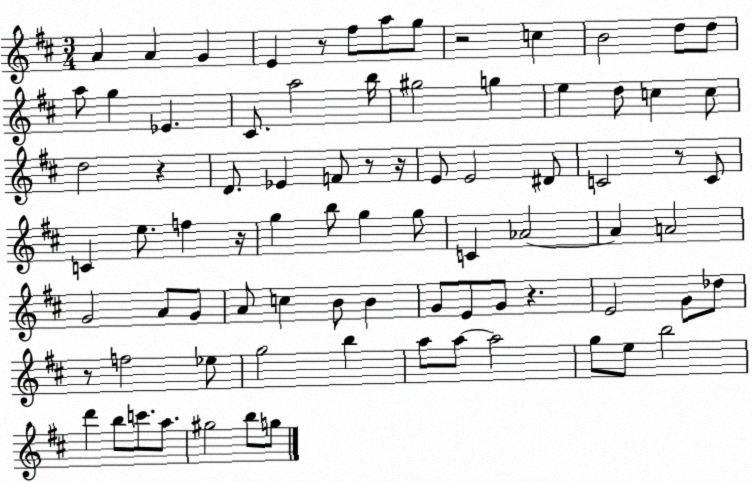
X:1
T:
M:3/4
L:1/8
K:D
A2 A2 G2 | E2 z f a g | z4 =c2 | B4 d d |
a g2 _E3 | C3/2 a4 b/2 | ^g4 =g2 | e2 d =c2 =c |
d4 z2 | D3/2 _E2 =F z z/2 | E E4 ^D | =C4 z =C |
=C2 e3/2 =f2 z/2 | g2 b g2 g | =C2 _A4- | _A2 =A4 |
G4 A G | A =c2 B B2 | G E G z3 | E4 G _d |
z =f4 _e | g4 b2 | a a- a4 | g e b4 |
d'2 b =c'3/2 a3/2 | ^g4 b =g |]